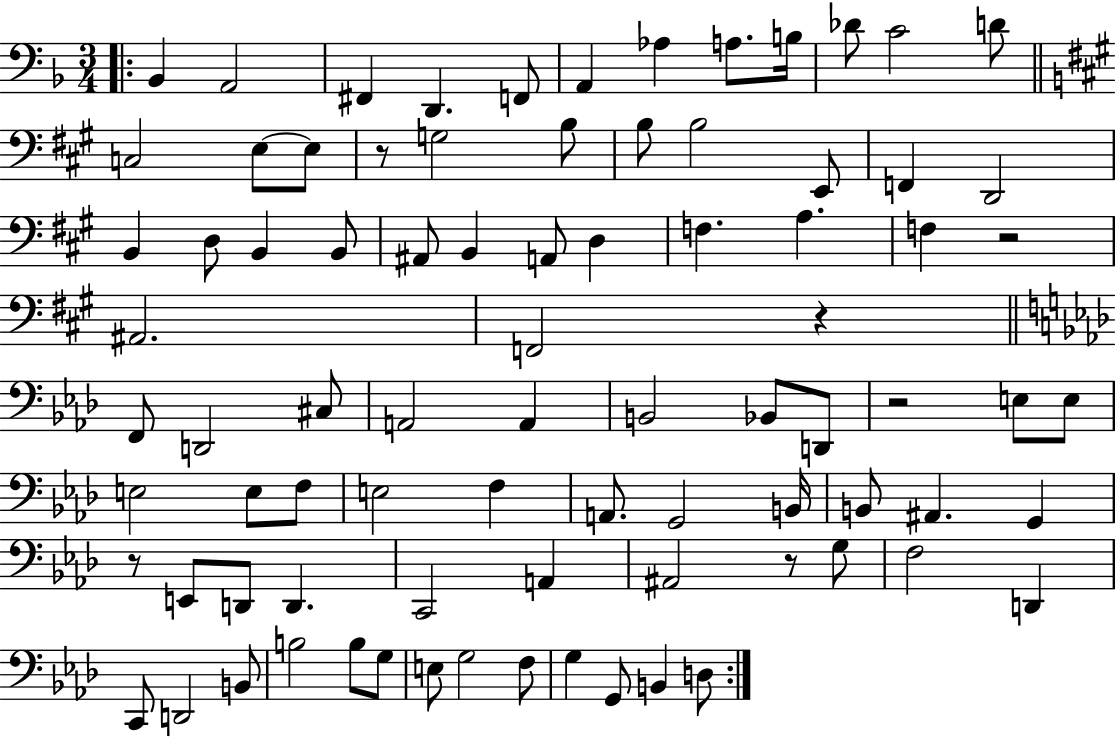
X:1
T:
M:3/4
L:1/8
K:F clef=bass
|: B,,2 A,,4 | ^F,,2 D,,3 =F,, | A,,2 _A,2 =A,3/2 =B,/2 | _D C4 =D ||
K:A clef=bass
=C,4 E,- E, | z =G,4 B, | B, B,4 E,, | =F,,2 D,,4 |
B,,2 D, B,,2 B,, | ^A,, B,,2 =A,, D,2 | =F,3 A,3 | =F,2 z4 |
^A,,6 | =F,,4 z2 ||
K:Fm clef=bass
F,, =D,,4 ^C, | =A,,4 =A,,2 | =B,,4 _B,, =D,, | z4 =E, =E, |
=E,4 =E, F, | =E,4 F,2 | =A,,3/2 G,,4 =B,,/2 | =B,, ^A,,3 G,,2 |
z =E,, =D,, =D,,3 | C,,4 =A,,2 | ^A,,4 z G, | F,4 =D,,2 |
C,, =D,,4 =B,, | =B,4 =B, G, | =E, G,4 F, | G,2 G,, =B,,2 =D, :|